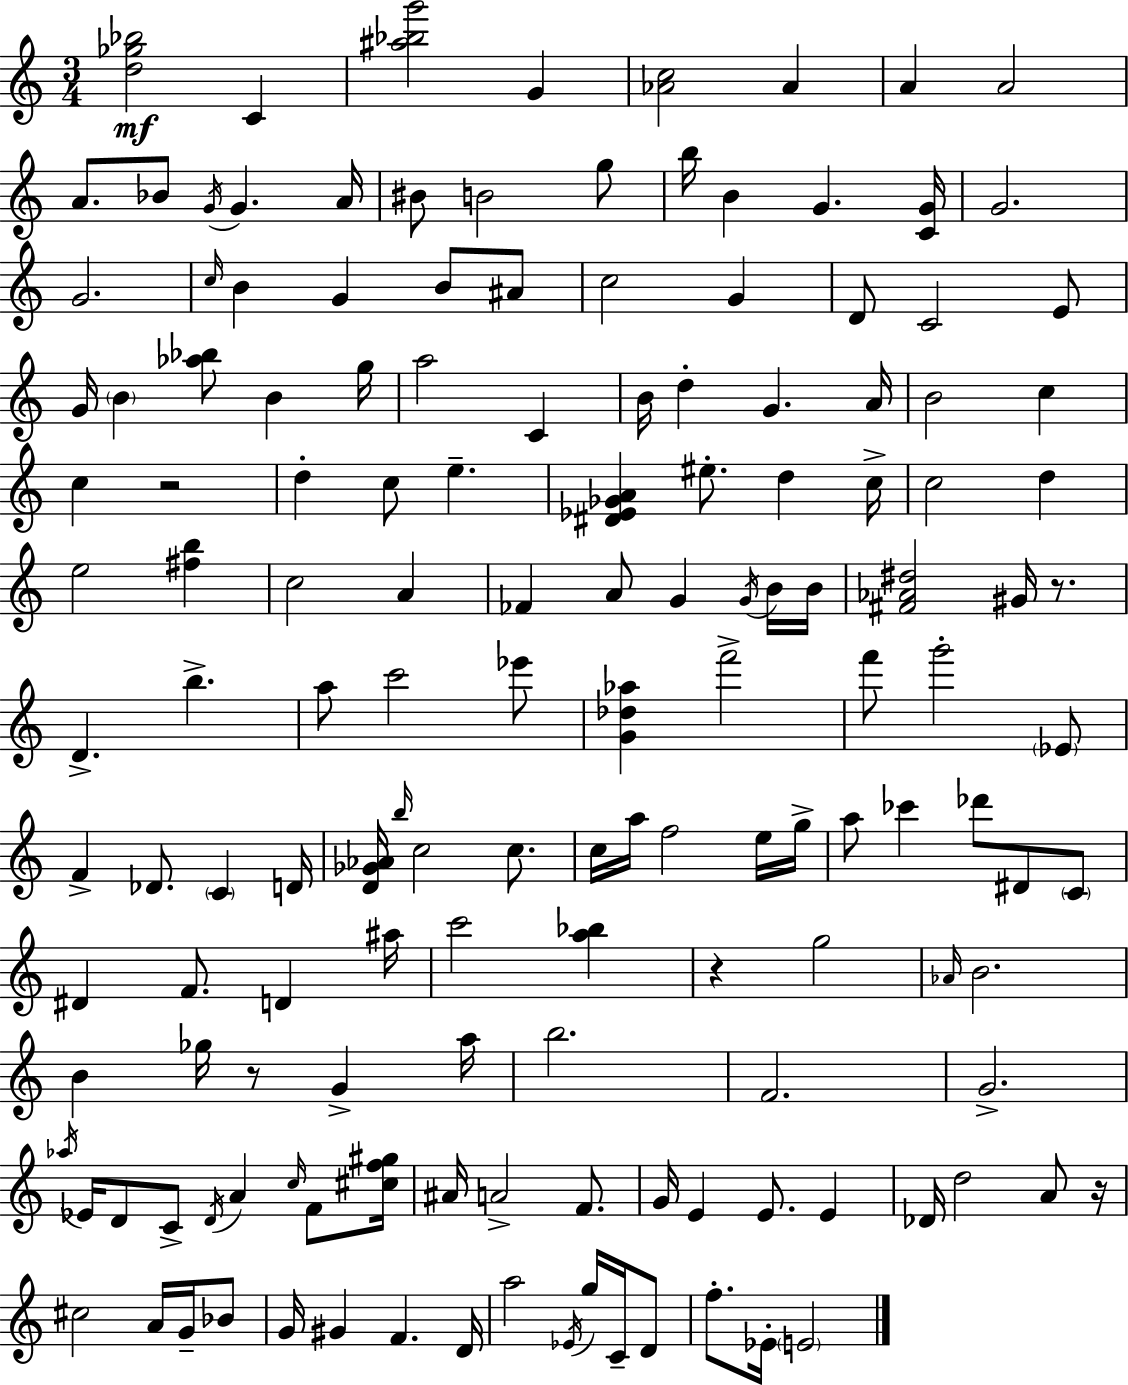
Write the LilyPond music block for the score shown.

{
  \clef treble
  \numericTimeSignature
  \time 3/4
  \key c \major
  <d'' ges'' bes''>2\mf c'4 | <ais'' bes'' g'''>2 g'4 | <aes' c''>2 aes'4 | a'4 a'2 | \break a'8. bes'8 \acciaccatura { g'16 } g'4. a'16 | bis'8 b'2 g''8 | b''16 b'4 g'4. <c' g'>16 | g'2. | \break g'2. | \grace { c''16 } b'4 g'4 b'8 ais'8 | c''2 g'4 | d'8 c'2 e'8 | \break g'16 \parenthesize b'4 <aes'' bes''>8 b'4 g''16 | a''2 c'4 | b'16 d''4-. g'4. a'16 | b'2 c''4 | \break c''4 r2 | d''4-. c''8 e''4.-- | <dis' ees' ges' a'>4 eis''8.-. d''4 c''16-> | c''2 d''4 | \break e''2 <fis'' b''>4 | c''2 a'4 | fes'4 a'8 g'4 \acciaccatura { g'16 } b'16 b'16 | <fis' aes' dis''>2 gis'16 r8. | \break d'4.-> b''4.-> | a''8 c'''2 ees'''8 | <g' des'' aes''>4 f'''2-> | f'''8 g'''2-. \parenthesize ees'8 | \break f'4-> des'8. \parenthesize c'4 d'16 | <d' ges' aes'>16 \grace { b''16 } c''2 c''8. | c''16 a''16 f''2 e''16 g''16-> | a''8 ces'''4 des'''8 dis'8 \parenthesize c'8 | \break dis'4 f'8. d'4 ais''16 | c'''2 <a'' bes''>4 | r4 g''2 | \grace { aes'16 } b'2. | \break b'4 ges''16 r8 g'4-> a''16 | b''2. | f'2. | g'2.-> | \break \acciaccatura { aes''16 } ees'16 d'8 c'8-> \acciaccatura { d'16 } a'4 \grace { c''16 } f'8 <cis'' f'' gis''>16 | ais'16 a'2-> f'8. | g'16 e'4 e'8. e'4 | des'16 d''2 a'8 r16 | \break cis''2 a'16 g'16-- bes'8 | g'16 gis'4 f'4. d'16 | a''2 \acciaccatura { ees'16 } g''16 c'16-- d'8 | f''8.-. ees'16-. \parenthesize e'2 | \break \bar "|."
}